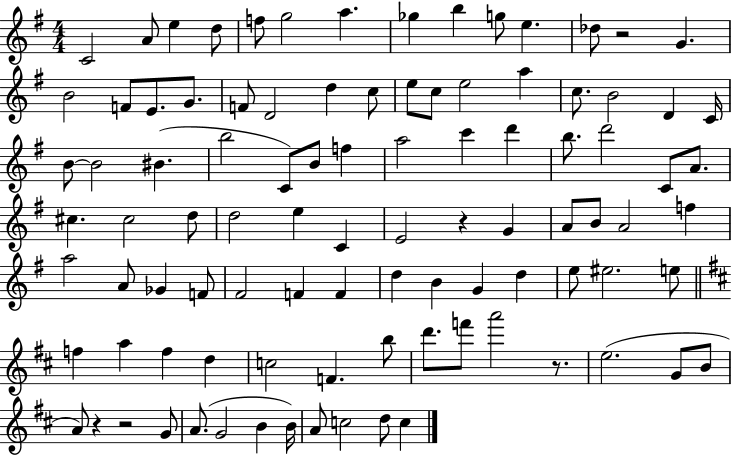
{
  \clef treble
  \numericTimeSignature
  \time 4/4
  \key g \major
  c'2 a'8 e''4 d''8 | f''8 g''2 a''4. | ges''4 b''4 g''8 e''4. | des''8 r2 g'4. | \break b'2 f'8 e'8. g'8. | f'8 d'2 d''4 c''8 | e''8 c''8 e''2 a''4 | c''8. b'2 d'4 c'16 | \break b'8~ b'2 bis'4.( | b''2 c'8) b'8 f''4 | a''2 c'''4 d'''4 | b''8. d'''2 c'8 a'8. | \break cis''4. cis''2 d''8 | d''2 e''4 c'4 | e'2 r4 g'4 | a'8 b'8 a'2 f''4 | \break a''2 a'8 ges'4 f'8 | fis'2 f'4 f'4 | d''4 b'4 g'4 d''4 | e''8 eis''2. e''8 | \break \bar "||" \break \key b \minor f''4 a''4 f''4 d''4 | c''2 f'4. b''8 | d'''8. f'''8 a'''2 r8. | e''2.( g'8 b'8 | \break a'8) r4 r2 g'8 | a'8.( g'2 b'4 b'16) | a'8 c''2 d''8 c''4 | \bar "|."
}